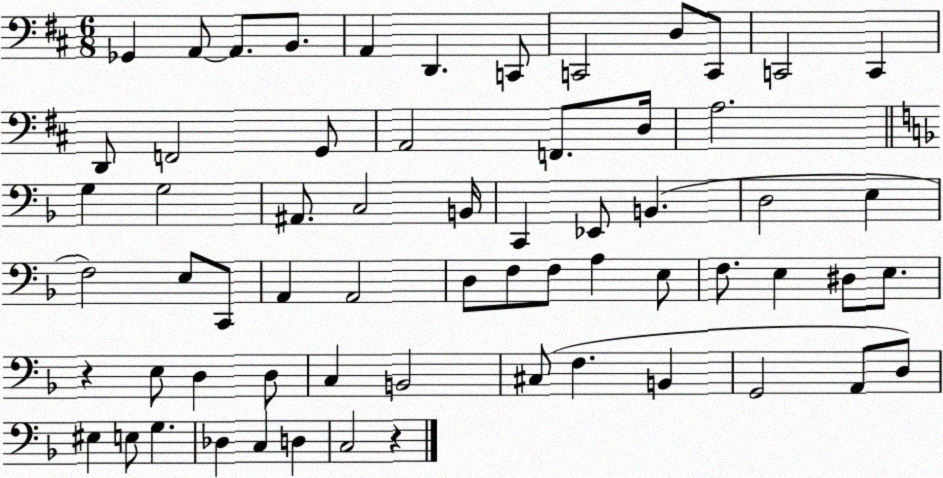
X:1
T:
M:6/8
L:1/8
K:D clef=bass
_G,,2 A,,- A,,3/2 B,,3/2 | A,,2 D,,3 =C,, | =C,,4 D, =C,, | =C,,4 =C,,2 |
D,, =F,,4 G,, | A,,4 =F,,3/2 D,/2 | A,6 ||
K:Dm clef=bass
G,2 G,4 | ^A,,3/2 C,4 =B,,/2 | C,,2 _E,, (=B,,3 | D,4 E,2 |
F,4) E, C,, | A,,2 A,,4 | D, F, F, A,2 E, | F,3/2 E,2 ^D, E,3/2 |
z2 E, D,2 D, | C,2 =B,,4 | (^C, F,3 =B,,2 | G,,4 A,, D,) |
^E,2 =E, G,3 | _D,2 C,2 =D,2 | C,4 z2 |]